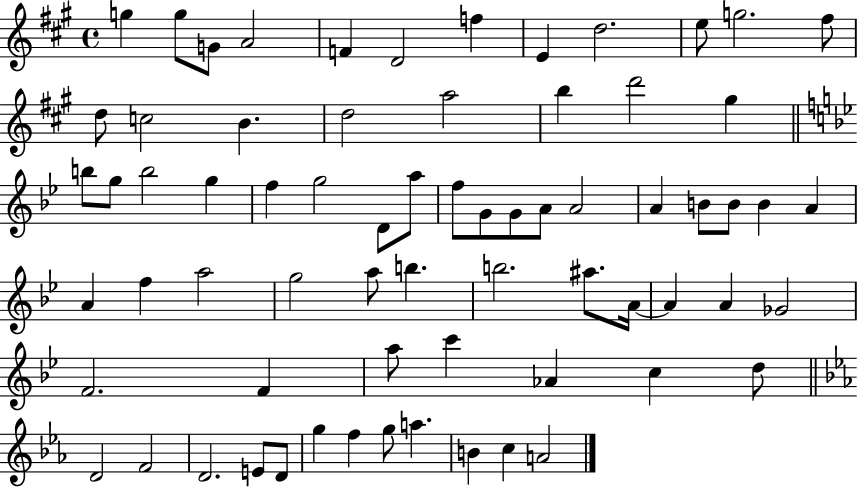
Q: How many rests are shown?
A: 0